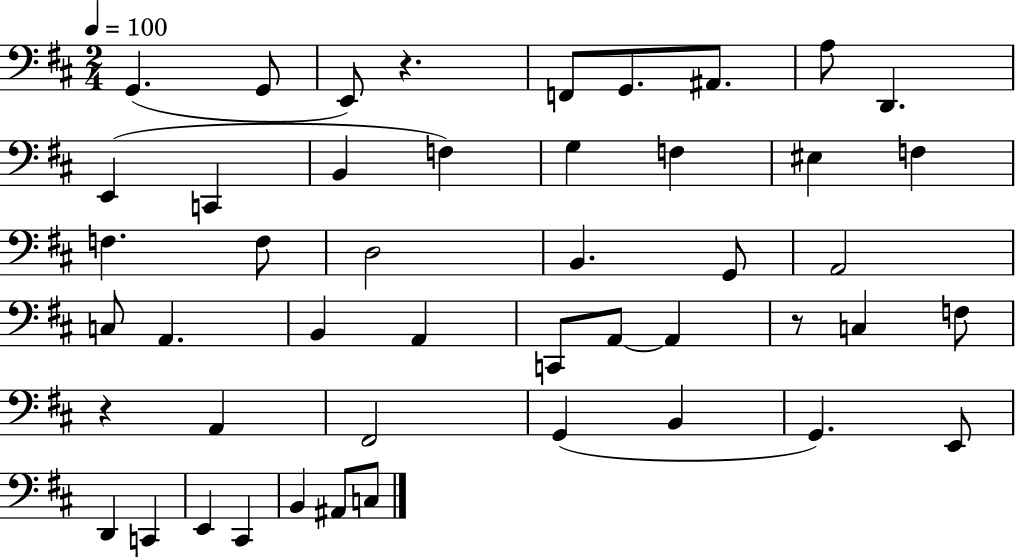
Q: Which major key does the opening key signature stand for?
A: D major